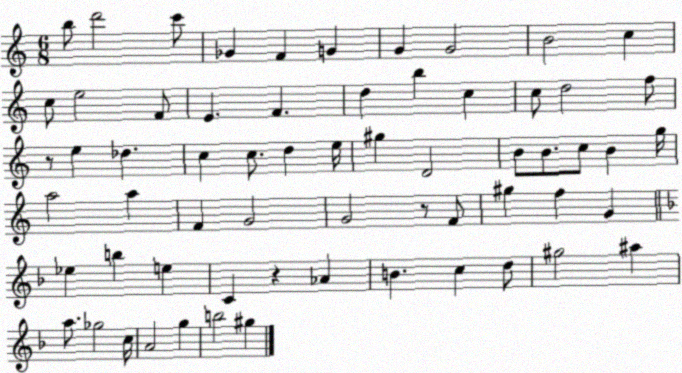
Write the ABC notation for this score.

X:1
T:
M:6/8
L:1/8
K:C
b d'4 c' | _G2 F2 =G2 | G2 G4 | B4 c2 |
c e4 F | E3 F3 | d2 b2 c2 | c d4 f |
z e2 _d3 | c2 c3/2 d2 e/2 | ^g2 D4 | B B3/2 c B2 g/2 |
a4 a2 | F2 G4 | G4 z F | ^g2 f2 =G2 ||
K:F
_e2 =b2 =e2 | C2 z2 _A2 | =B3 c2 d | ^g4 ^a2 |
a3/2 _g4 c/2 | A4 g2 | =b4 ^g2 |]